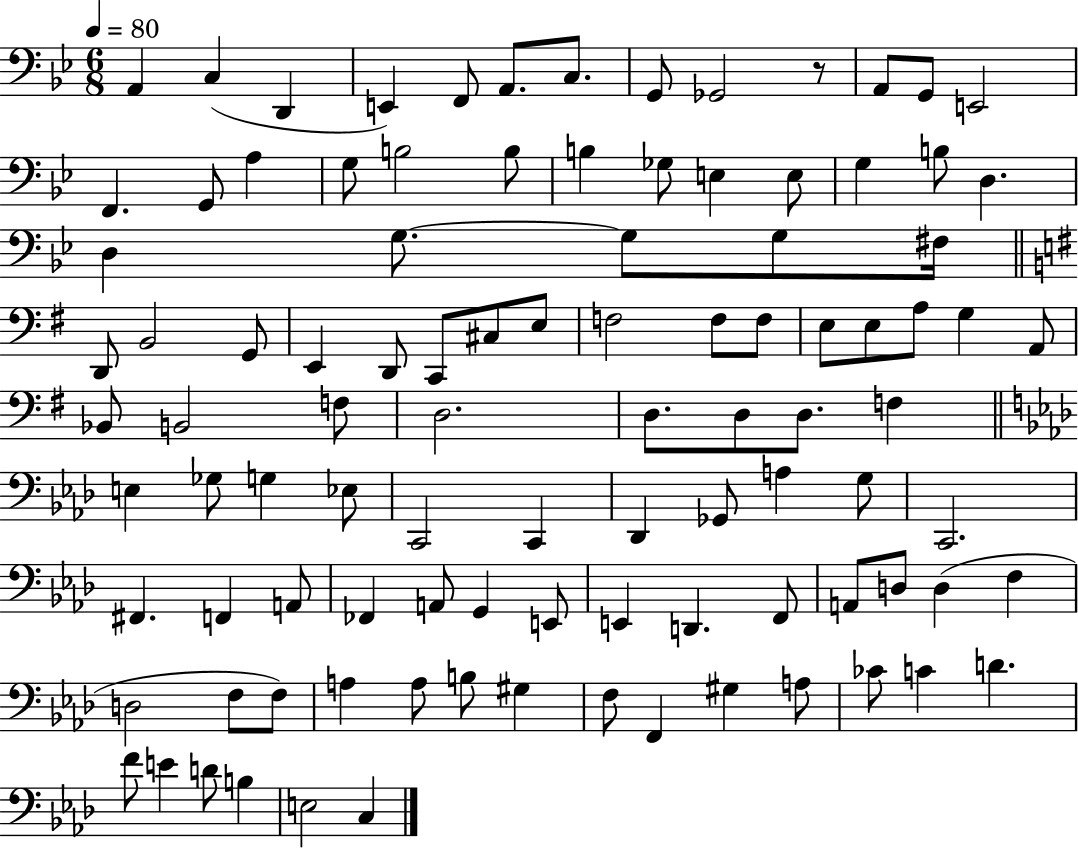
A2/q C3/q D2/q E2/q F2/e A2/e. C3/e. G2/e Gb2/h R/e A2/e G2/e E2/h F2/q. G2/e A3/q G3/e B3/h B3/e B3/q Gb3/e E3/q E3/e G3/q B3/e D3/q. D3/q G3/e. G3/e G3/e F#3/s D2/e B2/h G2/e E2/q D2/e C2/e C#3/e E3/e F3/h F3/e F3/e E3/e E3/e A3/e G3/q A2/e Bb2/e B2/h F3/e D3/h. D3/e. D3/e D3/e. F3/q E3/q Gb3/e G3/q Eb3/e C2/h C2/q Db2/q Gb2/e A3/q G3/e C2/h. F#2/q. F2/q A2/e Fb2/q A2/e G2/q E2/e E2/q D2/q. F2/e A2/e D3/e D3/q F3/q D3/h F3/e F3/e A3/q A3/e B3/e G#3/q F3/e F2/q G#3/q A3/e Cb4/e C4/q D4/q. F4/e E4/q D4/e B3/q E3/h C3/q